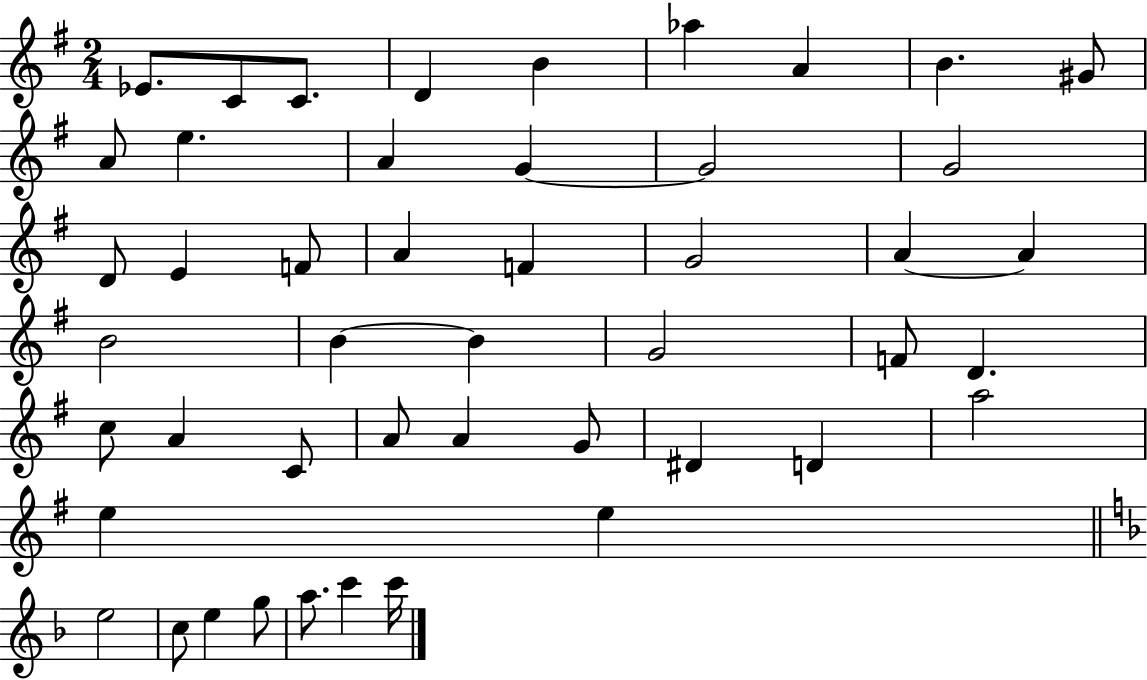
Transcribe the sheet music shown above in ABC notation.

X:1
T:
M:2/4
L:1/8
K:G
_E3/2 C C3/2 | D2 B2 | _a2 =A2 | B3 ^G |
A e3 | A2 G2- | G4 | G4 |
D E2 =F | A2 =F2 | G4 | A2- A2 |
B4 | B2- B2 | G4 | =F D3 |
c A2 C | A A2 G | ^D2 =D2 | a4 |
e2 e2 ||
K:F
e4 | c e2 g | a3/2 c'2 c'/2 |]